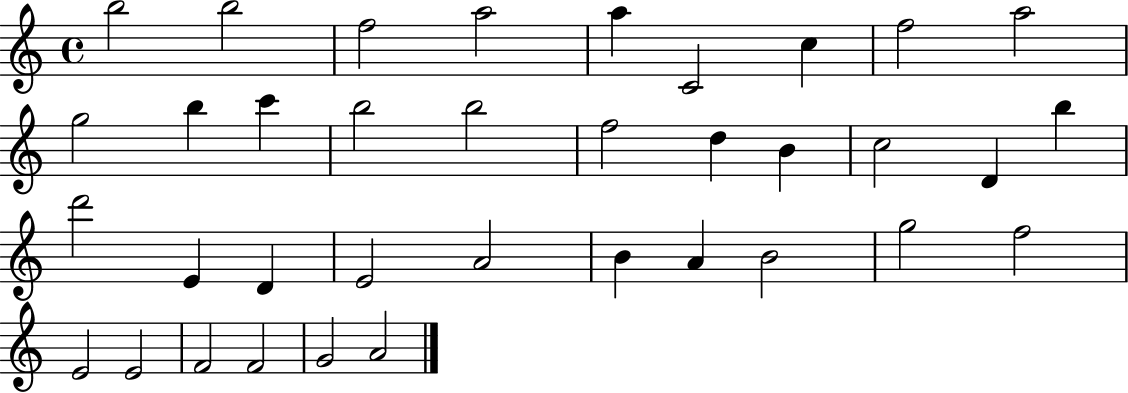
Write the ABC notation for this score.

X:1
T:
M:C
L:1/8
K:C
b4 b4 | f4 a4 | a2 C4 c2 | f4 a4 |
g4 b2 c'2 | b4 b4 | f4 d2 B2 | c4 D2 b2 |
d'4 E2 D2 | E4 A4 | B2 A2 B4 | g4 f4 |
E4 E4 | F4 F4 | G4 A4 |]